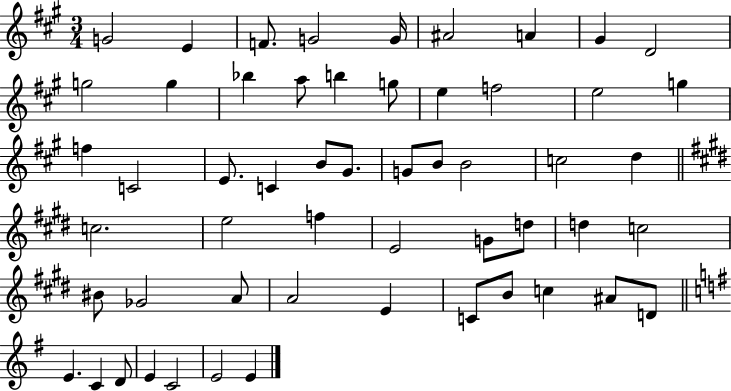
{
  \clef treble
  \numericTimeSignature
  \time 3/4
  \key a \major
  g'2 e'4 | f'8. g'2 g'16 | ais'2 a'4 | gis'4 d'2 | \break g''2 g''4 | bes''4 a''8 b''4 g''8 | e''4 f''2 | e''2 g''4 | \break f''4 c'2 | e'8. c'4 b'8 gis'8. | g'8 b'8 b'2 | c''2 d''4 | \break \bar "||" \break \key e \major c''2. | e''2 f''4 | e'2 g'8 d''8 | d''4 c''2 | \break bis'8 ges'2 a'8 | a'2 e'4 | c'8 b'8 c''4 ais'8 d'8 | \bar "||" \break \key g \major e'4. c'4 d'8 | e'4 c'2 | e'2 e'4 | \bar "|."
}